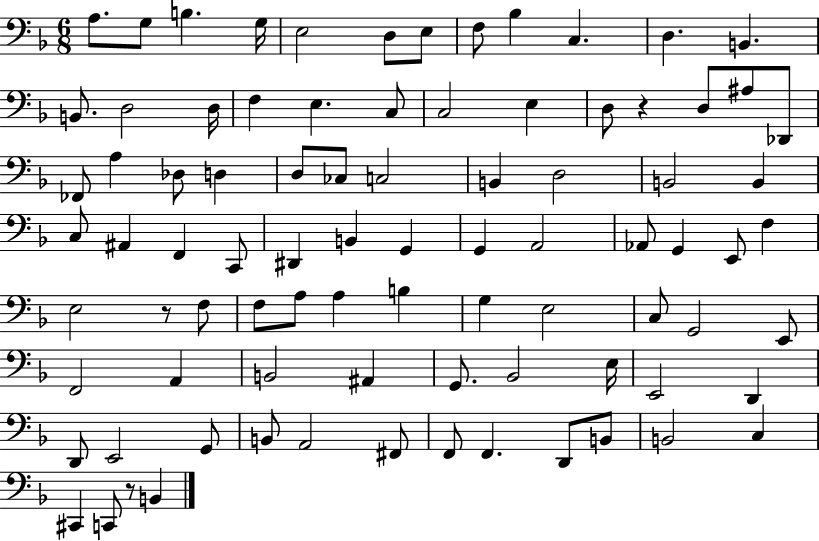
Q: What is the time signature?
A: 6/8